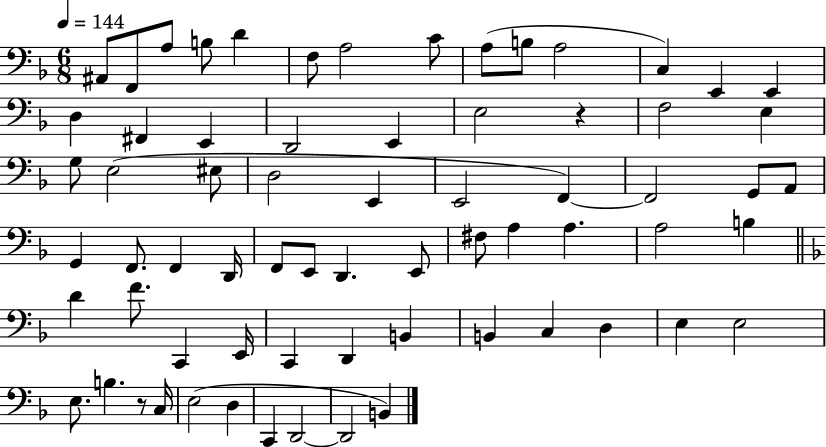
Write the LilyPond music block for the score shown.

{
  \clef bass
  \numericTimeSignature
  \time 6/8
  \key f \major
  \tempo 4 = 144
  ais,8 f,8 a8 b8 d'4 | f8 a2 c'8 | a8( b8 a2 | c4) e,4 e,4 | \break d4 fis,4 e,4 | d,2 e,4 | e2 r4 | f2 e4 | \break g8 e2( eis8 | d2 e,4 | e,2 f,4~) | f,2 g,8 a,8 | \break g,4 f,8. f,4 d,16 | f,8 e,8 d,4. e,8 | fis8 a4 a4. | a2 b4 | \break \bar "||" \break \key f \major d'4 f'8. c,4 e,16 | c,4 d,4 b,4 | b,4 c4 d4 | e4 e2 | \break e8. b4. r8 c16 | e2( d4 | c,4 d,2~ | d,2 b,4) | \break \bar "|."
}